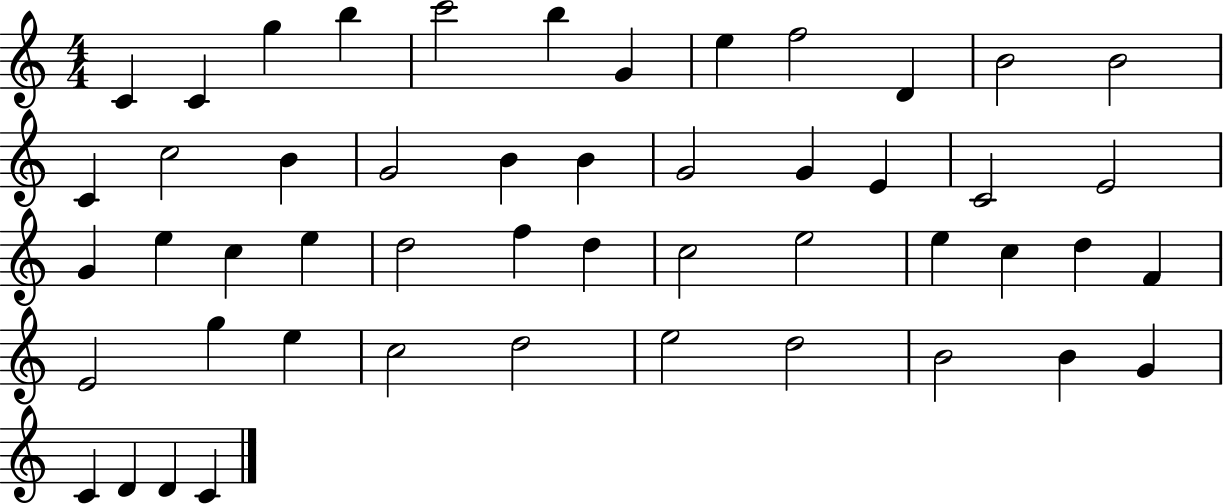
C4/q C4/q G5/q B5/q C6/h B5/q G4/q E5/q F5/h D4/q B4/h B4/h C4/q C5/h B4/q G4/h B4/q B4/q G4/h G4/q E4/q C4/h E4/h G4/q E5/q C5/q E5/q D5/h F5/q D5/q C5/h E5/h E5/q C5/q D5/q F4/q E4/h G5/q E5/q C5/h D5/h E5/h D5/h B4/h B4/q G4/q C4/q D4/q D4/q C4/q